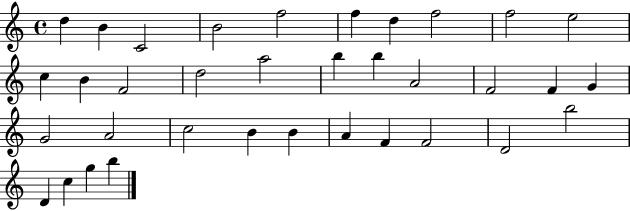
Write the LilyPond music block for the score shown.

{
  \clef treble
  \time 4/4
  \defaultTimeSignature
  \key c \major
  d''4 b'4 c'2 | b'2 f''2 | f''4 d''4 f''2 | f''2 e''2 | \break c''4 b'4 f'2 | d''2 a''2 | b''4 b''4 a'2 | f'2 f'4 g'4 | \break g'2 a'2 | c''2 b'4 b'4 | a'4 f'4 f'2 | d'2 b''2 | \break d'4 c''4 g''4 b''4 | \bar "|."
}